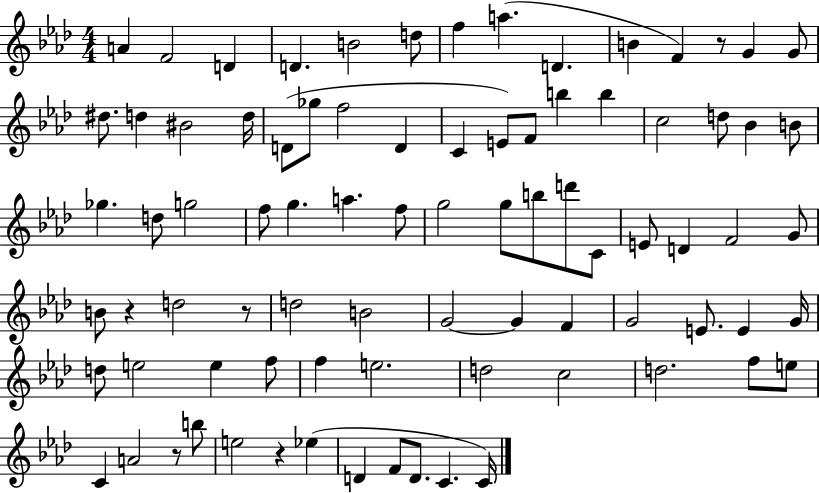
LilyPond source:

{
  \clef treble
  \numericTimeSignature
  \time 4/4
  \key aes \major
  a'4 f'2 d'4 | d'4. b'2 d''8 | f''4 a''4.( d'4. | b'4 f'4) r8 g'4 g'8 | \break dis''8. d''4 bis'2 d''16 | d'8( ges''8 f''2 d'4 | c'4 e'8) f'8 b''4 b''4 | c''2 d''8 bes'4 b'8 | \break ges''4. d''8 g''2 | f''8 g''4. a''4. f''8 | g''2 g''8 b''8 d'''8 c'8 | e'8 d'4 f'2 g'8 | \break b'8 r4 d''2 r8 | d''2 b'2 | g'2~ g'4 f'4 | g'2 e'8. e'4 g'16 | \break d''8 e''2 e''4 f''8 | f''4 e''2. | d''2 c''2 | d''2. f''8 e''8 | \break c'4 a'2 r8 b''8 | e''2 r4 ees''4( | d'4 f'8 d'8. c'4. c'16) | \bar "|."
}